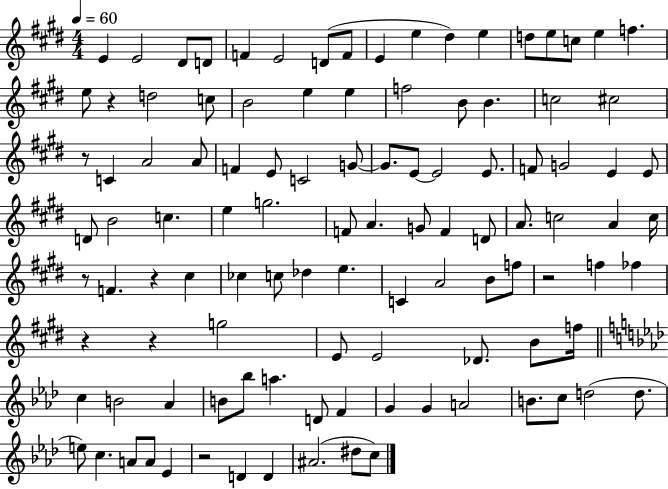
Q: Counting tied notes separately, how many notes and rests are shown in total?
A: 108